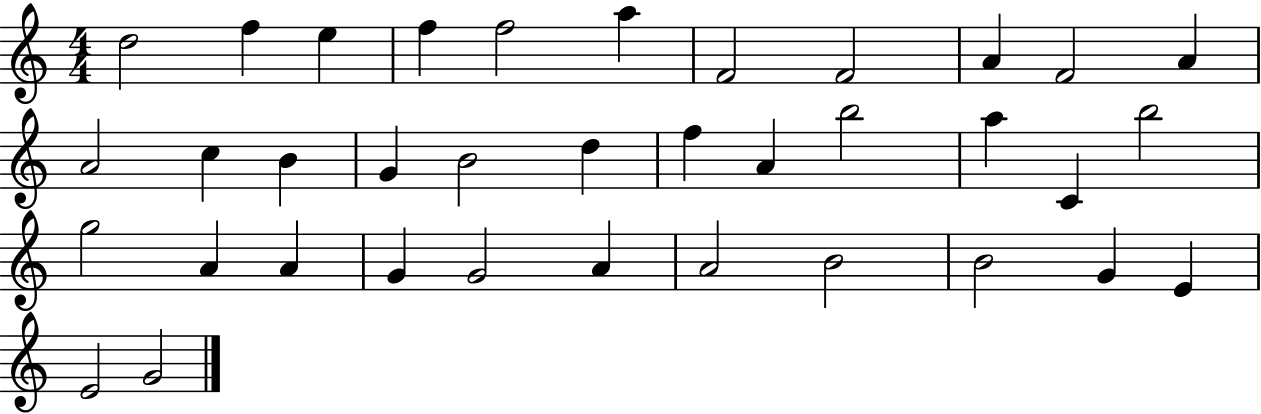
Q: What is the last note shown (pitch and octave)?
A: G4